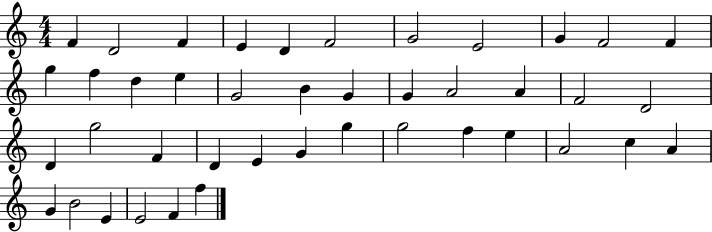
{
  \clef treble
  \numericTimeSignature
  \time 4/4
  \key c \major
  f'4 d'2 f'4 | e'4 d'4 f'2 | g'2 e'2 | g'4 f'2 f'4 | \break g''4 f''4 d''4 e''4 | g'2 b'4 g'4 | g'4 a'2 a'4 | f'2 d'2 | \break d'4 g''2 f'4 | d'4 e'4 g'4 g''4 | g''2 f''4 e''4 | a'2 c''4 a'4 | \break g'4 b'2 e'4 | e'2 f'4 f''4 | \bar "|."
}